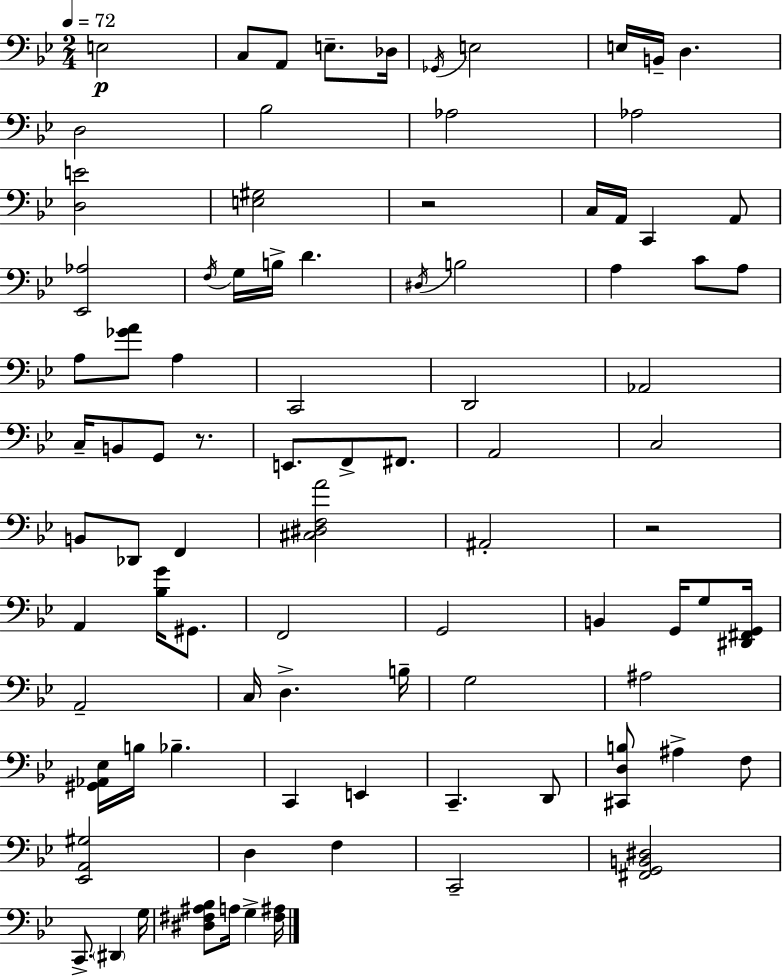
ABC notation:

X:1
T:
M:2/4
L:1/8
Q:1/4=72
K:Bb clef=bass
!p!=E,4 | C, A,, !tenuto!=E,3/2 _D,/2 | {/_G,,/2} =E,4 | =E,/2 !tenuto!=B,,/2 D,3 |
D,4 | B,4 | _A,4 | _A,4 |
[D,=E]4 | [=E,^G,]4 | z4 | C,/2 A,,/2 C,,2 A,, |
[E,,_A,]4 | {/F,/2} G,/2 !accent!=B,/2 D3 | {/^D,/2} =B,4 | A,2 C A, |
A, [_GA] A,2 | C,,4 | D,,4 | _A,,4 |
!tenuto!C,/2 =B,, G,, z3/2 | =E,,3/2 !accent!F,, ^F,,3/2 | A,,4 | C,4 |
=B,, _D,, F,,2 | [^C,^D,F,A]4 | .^A,,4 | z4 |
A,,2 [B,G]/2 ^G,,3/2 | F,,4 | G,,4 | =B,,2 G,,/2 G, [^D,,^F,,G,,]/2 |
!tenuto!A,,4 | C,/2 !accent!D,3 !tenuto!=B,/2 | G,4 | ^A,4 |
[^G,,_A,,E,]/2 =B,/2 !tenuto!_B,3 | C,,2 =E,,2 | !tenuto!C,,3 D,, | [^C,,D,=B,] !accent!^A,2 F, |
[E,,A,,^G,]4 | D,2 F,2 | !tenuto!C,,4 | [^F,,G,,=B,,^D,]4 |
!accent!C,,3/2 ^D,,2 G,/2 | [^D,^F,^A,B,] =A,/2 !accent!G,2 [^F,^A,]/2 |]